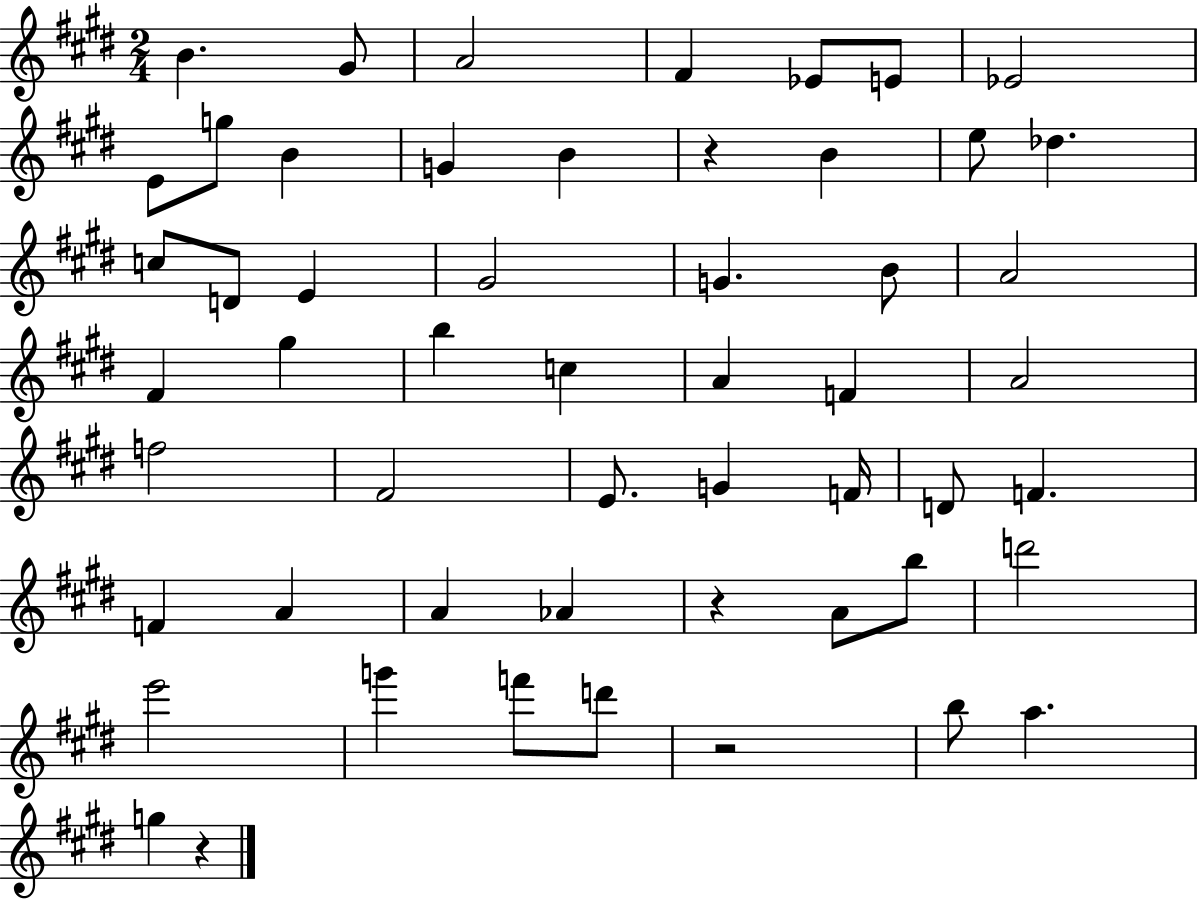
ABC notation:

X:1
T:
M:2/4
L:1/8
K:E
B3 G | A4 | F2 _E =E | _E4 |
E =g B2 | =G2 B2 | z2 B2 | e _d3 |
=c =D E2 | G4 | =G3 B | A4 |
F2 g2 | b2 =c2 | A2 =F2 | A4 |
=f4 | F4 | E3/2 =G2 =F/2 | =D =F3 |
=F2 A2 | A2 _A2 | z2 A b | =d'4 |
e'4 | =g'2 =f' =d' | z4 | b a3 |
=g2 z2 |]